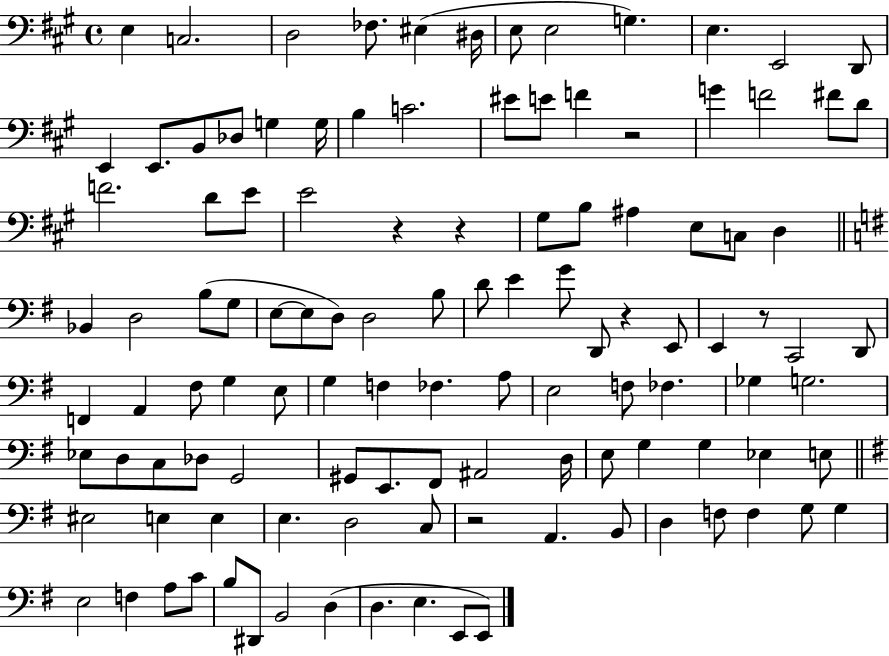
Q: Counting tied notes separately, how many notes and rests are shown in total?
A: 114